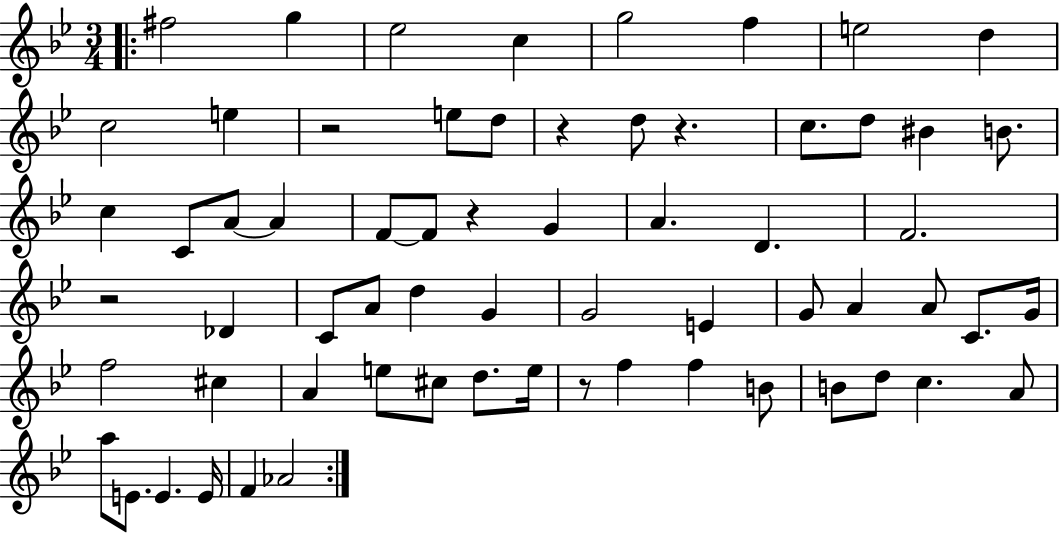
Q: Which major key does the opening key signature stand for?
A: Bb major